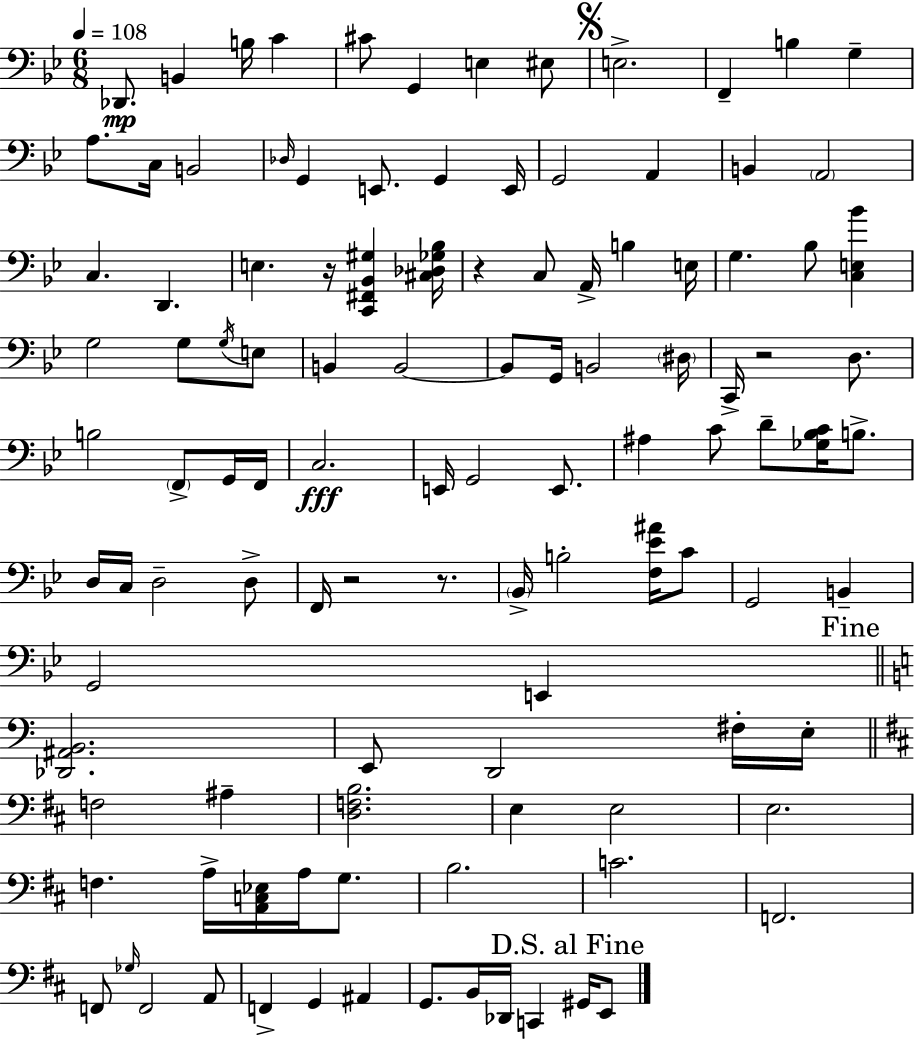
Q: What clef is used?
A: bass